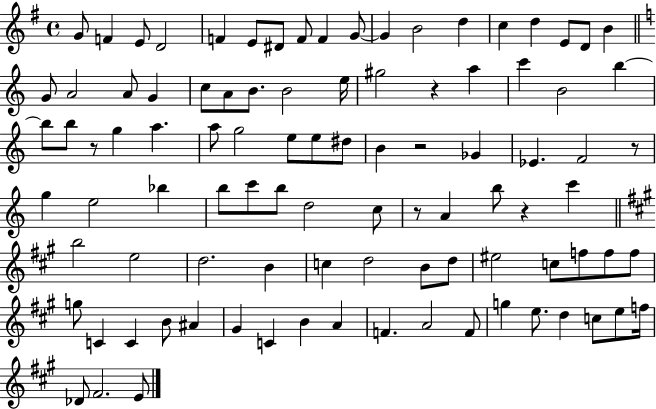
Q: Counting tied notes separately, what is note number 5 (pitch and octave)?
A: F4